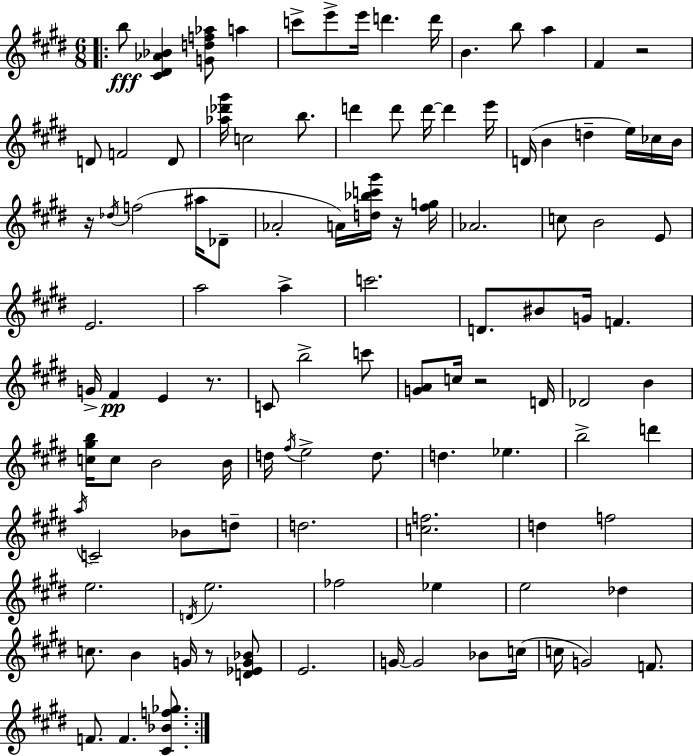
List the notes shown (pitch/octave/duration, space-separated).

B5/e [C#4,D#4,Ab4,Bb4]/q [G4,D5,F5,Ab5]/e A5/q C6/e E6/e E6/s D6/q. D6/s B4/q. B5/e A5/q F#4/q R/h D4/e F4/h D4/e [Ab5,Db6,G#6]/s C5/h B5/e. D6/q D6/e D6/s D6/q E6/s D4/s B4/q D5/q E5/s Cb5/s B4/s R/s {Db5/s} F5/h A#5/s Db4/e Ab4/h A4/s [D5,Bb5,C6,G#6]/s R/s [F#5,G5]/s Ab4/h. C5/e B4/h E4/e E4/h. A5/h A5/q C6/h. D4/e. B#4/e G4/s F4/q. G4/s F#4/q E4/q R/e. C4/e B5/h C6/e [G4,A4]/e C5/s R/h D4/s Db4/h B4/q [C5,G#5,B5]/s C5/e B4/h B4/s D5/s {F#5/s} E5/h D5/e. D5/q. Eb5/q. B5/h D6/q {A5/s} C4/h Bb4/e D5/e D5/h. [C5,F5]/h. D5/q F5/h E5/h. {D4/s} E5/h. Fb5/h Eb5/q E5/h Db5/q C5/e. B4/q G4/s R/e [D4,Eb4,G4,Bb4]/e E4/h. G4/s G4/h Bb4/e C5/s C5/s G4/h F4/e. F4/e. F4/q. [C#4,Bb4,F5,Gb5]/e.